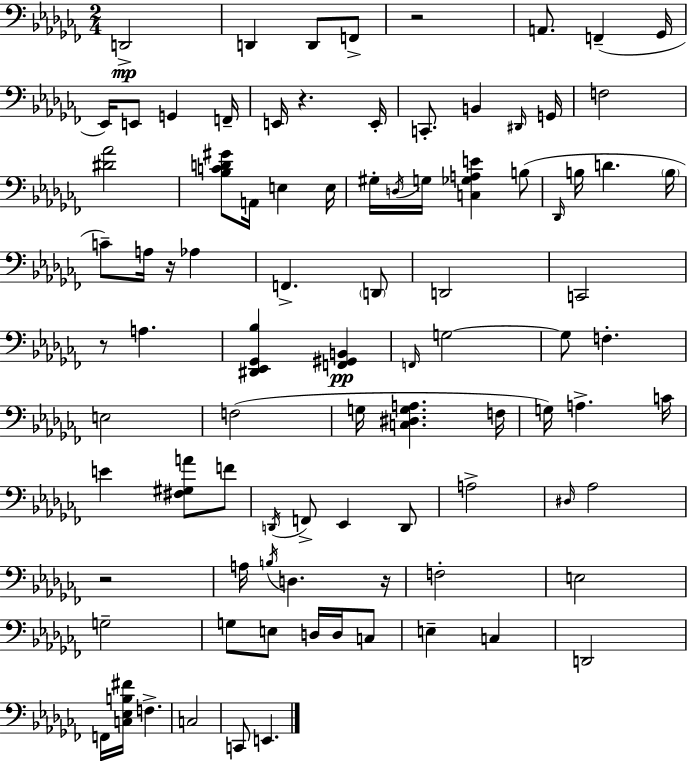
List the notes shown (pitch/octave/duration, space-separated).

D2/h D2/q D2/e F2/e R/h A2/e. F2/q Gb2/s Eb2/s E2/e G2/q F2/s E2/s R/q. E2/s C2/e. B2/q {D#2/s} G2/s F3/h [D#4,Ab4]/h [Bb3,C4,D4,G#4]/e A2/s E3/q E3/s G#3/s {D3/s} G3/s [C3,Gb3,A3,E4]/q B3/e {Db2/s} B3/s D4/q. B3/s C4/e A3/s R/s Ab3/q F2/q. D2/e D2/h C2/h R/e A3/q. [D#2,Eb2,Gb2,Bb3]/q [F2,G#2,B2]/q {F2/s} G3/h G3/e F3/q. E3/h F3/h G3/s [C3,D#3,G3,A3]/q. F3/s G3/s A3/q. C4/s E4/q [F#3,G#3,A4]/e F4/e {D2/s} F2/e Eb2/q D2/e A3/h {D#3/s} Ab3/h R/h A3/s {B3/s} D3/q. R/s F3/h E3/h G3/h G3/e E3/e D3/s D3/s C3/e E3/q C3/q D2/h F2/s [C3,Eb3,B3,F#4]/s F3/q. C3/h C2/e E2/q.